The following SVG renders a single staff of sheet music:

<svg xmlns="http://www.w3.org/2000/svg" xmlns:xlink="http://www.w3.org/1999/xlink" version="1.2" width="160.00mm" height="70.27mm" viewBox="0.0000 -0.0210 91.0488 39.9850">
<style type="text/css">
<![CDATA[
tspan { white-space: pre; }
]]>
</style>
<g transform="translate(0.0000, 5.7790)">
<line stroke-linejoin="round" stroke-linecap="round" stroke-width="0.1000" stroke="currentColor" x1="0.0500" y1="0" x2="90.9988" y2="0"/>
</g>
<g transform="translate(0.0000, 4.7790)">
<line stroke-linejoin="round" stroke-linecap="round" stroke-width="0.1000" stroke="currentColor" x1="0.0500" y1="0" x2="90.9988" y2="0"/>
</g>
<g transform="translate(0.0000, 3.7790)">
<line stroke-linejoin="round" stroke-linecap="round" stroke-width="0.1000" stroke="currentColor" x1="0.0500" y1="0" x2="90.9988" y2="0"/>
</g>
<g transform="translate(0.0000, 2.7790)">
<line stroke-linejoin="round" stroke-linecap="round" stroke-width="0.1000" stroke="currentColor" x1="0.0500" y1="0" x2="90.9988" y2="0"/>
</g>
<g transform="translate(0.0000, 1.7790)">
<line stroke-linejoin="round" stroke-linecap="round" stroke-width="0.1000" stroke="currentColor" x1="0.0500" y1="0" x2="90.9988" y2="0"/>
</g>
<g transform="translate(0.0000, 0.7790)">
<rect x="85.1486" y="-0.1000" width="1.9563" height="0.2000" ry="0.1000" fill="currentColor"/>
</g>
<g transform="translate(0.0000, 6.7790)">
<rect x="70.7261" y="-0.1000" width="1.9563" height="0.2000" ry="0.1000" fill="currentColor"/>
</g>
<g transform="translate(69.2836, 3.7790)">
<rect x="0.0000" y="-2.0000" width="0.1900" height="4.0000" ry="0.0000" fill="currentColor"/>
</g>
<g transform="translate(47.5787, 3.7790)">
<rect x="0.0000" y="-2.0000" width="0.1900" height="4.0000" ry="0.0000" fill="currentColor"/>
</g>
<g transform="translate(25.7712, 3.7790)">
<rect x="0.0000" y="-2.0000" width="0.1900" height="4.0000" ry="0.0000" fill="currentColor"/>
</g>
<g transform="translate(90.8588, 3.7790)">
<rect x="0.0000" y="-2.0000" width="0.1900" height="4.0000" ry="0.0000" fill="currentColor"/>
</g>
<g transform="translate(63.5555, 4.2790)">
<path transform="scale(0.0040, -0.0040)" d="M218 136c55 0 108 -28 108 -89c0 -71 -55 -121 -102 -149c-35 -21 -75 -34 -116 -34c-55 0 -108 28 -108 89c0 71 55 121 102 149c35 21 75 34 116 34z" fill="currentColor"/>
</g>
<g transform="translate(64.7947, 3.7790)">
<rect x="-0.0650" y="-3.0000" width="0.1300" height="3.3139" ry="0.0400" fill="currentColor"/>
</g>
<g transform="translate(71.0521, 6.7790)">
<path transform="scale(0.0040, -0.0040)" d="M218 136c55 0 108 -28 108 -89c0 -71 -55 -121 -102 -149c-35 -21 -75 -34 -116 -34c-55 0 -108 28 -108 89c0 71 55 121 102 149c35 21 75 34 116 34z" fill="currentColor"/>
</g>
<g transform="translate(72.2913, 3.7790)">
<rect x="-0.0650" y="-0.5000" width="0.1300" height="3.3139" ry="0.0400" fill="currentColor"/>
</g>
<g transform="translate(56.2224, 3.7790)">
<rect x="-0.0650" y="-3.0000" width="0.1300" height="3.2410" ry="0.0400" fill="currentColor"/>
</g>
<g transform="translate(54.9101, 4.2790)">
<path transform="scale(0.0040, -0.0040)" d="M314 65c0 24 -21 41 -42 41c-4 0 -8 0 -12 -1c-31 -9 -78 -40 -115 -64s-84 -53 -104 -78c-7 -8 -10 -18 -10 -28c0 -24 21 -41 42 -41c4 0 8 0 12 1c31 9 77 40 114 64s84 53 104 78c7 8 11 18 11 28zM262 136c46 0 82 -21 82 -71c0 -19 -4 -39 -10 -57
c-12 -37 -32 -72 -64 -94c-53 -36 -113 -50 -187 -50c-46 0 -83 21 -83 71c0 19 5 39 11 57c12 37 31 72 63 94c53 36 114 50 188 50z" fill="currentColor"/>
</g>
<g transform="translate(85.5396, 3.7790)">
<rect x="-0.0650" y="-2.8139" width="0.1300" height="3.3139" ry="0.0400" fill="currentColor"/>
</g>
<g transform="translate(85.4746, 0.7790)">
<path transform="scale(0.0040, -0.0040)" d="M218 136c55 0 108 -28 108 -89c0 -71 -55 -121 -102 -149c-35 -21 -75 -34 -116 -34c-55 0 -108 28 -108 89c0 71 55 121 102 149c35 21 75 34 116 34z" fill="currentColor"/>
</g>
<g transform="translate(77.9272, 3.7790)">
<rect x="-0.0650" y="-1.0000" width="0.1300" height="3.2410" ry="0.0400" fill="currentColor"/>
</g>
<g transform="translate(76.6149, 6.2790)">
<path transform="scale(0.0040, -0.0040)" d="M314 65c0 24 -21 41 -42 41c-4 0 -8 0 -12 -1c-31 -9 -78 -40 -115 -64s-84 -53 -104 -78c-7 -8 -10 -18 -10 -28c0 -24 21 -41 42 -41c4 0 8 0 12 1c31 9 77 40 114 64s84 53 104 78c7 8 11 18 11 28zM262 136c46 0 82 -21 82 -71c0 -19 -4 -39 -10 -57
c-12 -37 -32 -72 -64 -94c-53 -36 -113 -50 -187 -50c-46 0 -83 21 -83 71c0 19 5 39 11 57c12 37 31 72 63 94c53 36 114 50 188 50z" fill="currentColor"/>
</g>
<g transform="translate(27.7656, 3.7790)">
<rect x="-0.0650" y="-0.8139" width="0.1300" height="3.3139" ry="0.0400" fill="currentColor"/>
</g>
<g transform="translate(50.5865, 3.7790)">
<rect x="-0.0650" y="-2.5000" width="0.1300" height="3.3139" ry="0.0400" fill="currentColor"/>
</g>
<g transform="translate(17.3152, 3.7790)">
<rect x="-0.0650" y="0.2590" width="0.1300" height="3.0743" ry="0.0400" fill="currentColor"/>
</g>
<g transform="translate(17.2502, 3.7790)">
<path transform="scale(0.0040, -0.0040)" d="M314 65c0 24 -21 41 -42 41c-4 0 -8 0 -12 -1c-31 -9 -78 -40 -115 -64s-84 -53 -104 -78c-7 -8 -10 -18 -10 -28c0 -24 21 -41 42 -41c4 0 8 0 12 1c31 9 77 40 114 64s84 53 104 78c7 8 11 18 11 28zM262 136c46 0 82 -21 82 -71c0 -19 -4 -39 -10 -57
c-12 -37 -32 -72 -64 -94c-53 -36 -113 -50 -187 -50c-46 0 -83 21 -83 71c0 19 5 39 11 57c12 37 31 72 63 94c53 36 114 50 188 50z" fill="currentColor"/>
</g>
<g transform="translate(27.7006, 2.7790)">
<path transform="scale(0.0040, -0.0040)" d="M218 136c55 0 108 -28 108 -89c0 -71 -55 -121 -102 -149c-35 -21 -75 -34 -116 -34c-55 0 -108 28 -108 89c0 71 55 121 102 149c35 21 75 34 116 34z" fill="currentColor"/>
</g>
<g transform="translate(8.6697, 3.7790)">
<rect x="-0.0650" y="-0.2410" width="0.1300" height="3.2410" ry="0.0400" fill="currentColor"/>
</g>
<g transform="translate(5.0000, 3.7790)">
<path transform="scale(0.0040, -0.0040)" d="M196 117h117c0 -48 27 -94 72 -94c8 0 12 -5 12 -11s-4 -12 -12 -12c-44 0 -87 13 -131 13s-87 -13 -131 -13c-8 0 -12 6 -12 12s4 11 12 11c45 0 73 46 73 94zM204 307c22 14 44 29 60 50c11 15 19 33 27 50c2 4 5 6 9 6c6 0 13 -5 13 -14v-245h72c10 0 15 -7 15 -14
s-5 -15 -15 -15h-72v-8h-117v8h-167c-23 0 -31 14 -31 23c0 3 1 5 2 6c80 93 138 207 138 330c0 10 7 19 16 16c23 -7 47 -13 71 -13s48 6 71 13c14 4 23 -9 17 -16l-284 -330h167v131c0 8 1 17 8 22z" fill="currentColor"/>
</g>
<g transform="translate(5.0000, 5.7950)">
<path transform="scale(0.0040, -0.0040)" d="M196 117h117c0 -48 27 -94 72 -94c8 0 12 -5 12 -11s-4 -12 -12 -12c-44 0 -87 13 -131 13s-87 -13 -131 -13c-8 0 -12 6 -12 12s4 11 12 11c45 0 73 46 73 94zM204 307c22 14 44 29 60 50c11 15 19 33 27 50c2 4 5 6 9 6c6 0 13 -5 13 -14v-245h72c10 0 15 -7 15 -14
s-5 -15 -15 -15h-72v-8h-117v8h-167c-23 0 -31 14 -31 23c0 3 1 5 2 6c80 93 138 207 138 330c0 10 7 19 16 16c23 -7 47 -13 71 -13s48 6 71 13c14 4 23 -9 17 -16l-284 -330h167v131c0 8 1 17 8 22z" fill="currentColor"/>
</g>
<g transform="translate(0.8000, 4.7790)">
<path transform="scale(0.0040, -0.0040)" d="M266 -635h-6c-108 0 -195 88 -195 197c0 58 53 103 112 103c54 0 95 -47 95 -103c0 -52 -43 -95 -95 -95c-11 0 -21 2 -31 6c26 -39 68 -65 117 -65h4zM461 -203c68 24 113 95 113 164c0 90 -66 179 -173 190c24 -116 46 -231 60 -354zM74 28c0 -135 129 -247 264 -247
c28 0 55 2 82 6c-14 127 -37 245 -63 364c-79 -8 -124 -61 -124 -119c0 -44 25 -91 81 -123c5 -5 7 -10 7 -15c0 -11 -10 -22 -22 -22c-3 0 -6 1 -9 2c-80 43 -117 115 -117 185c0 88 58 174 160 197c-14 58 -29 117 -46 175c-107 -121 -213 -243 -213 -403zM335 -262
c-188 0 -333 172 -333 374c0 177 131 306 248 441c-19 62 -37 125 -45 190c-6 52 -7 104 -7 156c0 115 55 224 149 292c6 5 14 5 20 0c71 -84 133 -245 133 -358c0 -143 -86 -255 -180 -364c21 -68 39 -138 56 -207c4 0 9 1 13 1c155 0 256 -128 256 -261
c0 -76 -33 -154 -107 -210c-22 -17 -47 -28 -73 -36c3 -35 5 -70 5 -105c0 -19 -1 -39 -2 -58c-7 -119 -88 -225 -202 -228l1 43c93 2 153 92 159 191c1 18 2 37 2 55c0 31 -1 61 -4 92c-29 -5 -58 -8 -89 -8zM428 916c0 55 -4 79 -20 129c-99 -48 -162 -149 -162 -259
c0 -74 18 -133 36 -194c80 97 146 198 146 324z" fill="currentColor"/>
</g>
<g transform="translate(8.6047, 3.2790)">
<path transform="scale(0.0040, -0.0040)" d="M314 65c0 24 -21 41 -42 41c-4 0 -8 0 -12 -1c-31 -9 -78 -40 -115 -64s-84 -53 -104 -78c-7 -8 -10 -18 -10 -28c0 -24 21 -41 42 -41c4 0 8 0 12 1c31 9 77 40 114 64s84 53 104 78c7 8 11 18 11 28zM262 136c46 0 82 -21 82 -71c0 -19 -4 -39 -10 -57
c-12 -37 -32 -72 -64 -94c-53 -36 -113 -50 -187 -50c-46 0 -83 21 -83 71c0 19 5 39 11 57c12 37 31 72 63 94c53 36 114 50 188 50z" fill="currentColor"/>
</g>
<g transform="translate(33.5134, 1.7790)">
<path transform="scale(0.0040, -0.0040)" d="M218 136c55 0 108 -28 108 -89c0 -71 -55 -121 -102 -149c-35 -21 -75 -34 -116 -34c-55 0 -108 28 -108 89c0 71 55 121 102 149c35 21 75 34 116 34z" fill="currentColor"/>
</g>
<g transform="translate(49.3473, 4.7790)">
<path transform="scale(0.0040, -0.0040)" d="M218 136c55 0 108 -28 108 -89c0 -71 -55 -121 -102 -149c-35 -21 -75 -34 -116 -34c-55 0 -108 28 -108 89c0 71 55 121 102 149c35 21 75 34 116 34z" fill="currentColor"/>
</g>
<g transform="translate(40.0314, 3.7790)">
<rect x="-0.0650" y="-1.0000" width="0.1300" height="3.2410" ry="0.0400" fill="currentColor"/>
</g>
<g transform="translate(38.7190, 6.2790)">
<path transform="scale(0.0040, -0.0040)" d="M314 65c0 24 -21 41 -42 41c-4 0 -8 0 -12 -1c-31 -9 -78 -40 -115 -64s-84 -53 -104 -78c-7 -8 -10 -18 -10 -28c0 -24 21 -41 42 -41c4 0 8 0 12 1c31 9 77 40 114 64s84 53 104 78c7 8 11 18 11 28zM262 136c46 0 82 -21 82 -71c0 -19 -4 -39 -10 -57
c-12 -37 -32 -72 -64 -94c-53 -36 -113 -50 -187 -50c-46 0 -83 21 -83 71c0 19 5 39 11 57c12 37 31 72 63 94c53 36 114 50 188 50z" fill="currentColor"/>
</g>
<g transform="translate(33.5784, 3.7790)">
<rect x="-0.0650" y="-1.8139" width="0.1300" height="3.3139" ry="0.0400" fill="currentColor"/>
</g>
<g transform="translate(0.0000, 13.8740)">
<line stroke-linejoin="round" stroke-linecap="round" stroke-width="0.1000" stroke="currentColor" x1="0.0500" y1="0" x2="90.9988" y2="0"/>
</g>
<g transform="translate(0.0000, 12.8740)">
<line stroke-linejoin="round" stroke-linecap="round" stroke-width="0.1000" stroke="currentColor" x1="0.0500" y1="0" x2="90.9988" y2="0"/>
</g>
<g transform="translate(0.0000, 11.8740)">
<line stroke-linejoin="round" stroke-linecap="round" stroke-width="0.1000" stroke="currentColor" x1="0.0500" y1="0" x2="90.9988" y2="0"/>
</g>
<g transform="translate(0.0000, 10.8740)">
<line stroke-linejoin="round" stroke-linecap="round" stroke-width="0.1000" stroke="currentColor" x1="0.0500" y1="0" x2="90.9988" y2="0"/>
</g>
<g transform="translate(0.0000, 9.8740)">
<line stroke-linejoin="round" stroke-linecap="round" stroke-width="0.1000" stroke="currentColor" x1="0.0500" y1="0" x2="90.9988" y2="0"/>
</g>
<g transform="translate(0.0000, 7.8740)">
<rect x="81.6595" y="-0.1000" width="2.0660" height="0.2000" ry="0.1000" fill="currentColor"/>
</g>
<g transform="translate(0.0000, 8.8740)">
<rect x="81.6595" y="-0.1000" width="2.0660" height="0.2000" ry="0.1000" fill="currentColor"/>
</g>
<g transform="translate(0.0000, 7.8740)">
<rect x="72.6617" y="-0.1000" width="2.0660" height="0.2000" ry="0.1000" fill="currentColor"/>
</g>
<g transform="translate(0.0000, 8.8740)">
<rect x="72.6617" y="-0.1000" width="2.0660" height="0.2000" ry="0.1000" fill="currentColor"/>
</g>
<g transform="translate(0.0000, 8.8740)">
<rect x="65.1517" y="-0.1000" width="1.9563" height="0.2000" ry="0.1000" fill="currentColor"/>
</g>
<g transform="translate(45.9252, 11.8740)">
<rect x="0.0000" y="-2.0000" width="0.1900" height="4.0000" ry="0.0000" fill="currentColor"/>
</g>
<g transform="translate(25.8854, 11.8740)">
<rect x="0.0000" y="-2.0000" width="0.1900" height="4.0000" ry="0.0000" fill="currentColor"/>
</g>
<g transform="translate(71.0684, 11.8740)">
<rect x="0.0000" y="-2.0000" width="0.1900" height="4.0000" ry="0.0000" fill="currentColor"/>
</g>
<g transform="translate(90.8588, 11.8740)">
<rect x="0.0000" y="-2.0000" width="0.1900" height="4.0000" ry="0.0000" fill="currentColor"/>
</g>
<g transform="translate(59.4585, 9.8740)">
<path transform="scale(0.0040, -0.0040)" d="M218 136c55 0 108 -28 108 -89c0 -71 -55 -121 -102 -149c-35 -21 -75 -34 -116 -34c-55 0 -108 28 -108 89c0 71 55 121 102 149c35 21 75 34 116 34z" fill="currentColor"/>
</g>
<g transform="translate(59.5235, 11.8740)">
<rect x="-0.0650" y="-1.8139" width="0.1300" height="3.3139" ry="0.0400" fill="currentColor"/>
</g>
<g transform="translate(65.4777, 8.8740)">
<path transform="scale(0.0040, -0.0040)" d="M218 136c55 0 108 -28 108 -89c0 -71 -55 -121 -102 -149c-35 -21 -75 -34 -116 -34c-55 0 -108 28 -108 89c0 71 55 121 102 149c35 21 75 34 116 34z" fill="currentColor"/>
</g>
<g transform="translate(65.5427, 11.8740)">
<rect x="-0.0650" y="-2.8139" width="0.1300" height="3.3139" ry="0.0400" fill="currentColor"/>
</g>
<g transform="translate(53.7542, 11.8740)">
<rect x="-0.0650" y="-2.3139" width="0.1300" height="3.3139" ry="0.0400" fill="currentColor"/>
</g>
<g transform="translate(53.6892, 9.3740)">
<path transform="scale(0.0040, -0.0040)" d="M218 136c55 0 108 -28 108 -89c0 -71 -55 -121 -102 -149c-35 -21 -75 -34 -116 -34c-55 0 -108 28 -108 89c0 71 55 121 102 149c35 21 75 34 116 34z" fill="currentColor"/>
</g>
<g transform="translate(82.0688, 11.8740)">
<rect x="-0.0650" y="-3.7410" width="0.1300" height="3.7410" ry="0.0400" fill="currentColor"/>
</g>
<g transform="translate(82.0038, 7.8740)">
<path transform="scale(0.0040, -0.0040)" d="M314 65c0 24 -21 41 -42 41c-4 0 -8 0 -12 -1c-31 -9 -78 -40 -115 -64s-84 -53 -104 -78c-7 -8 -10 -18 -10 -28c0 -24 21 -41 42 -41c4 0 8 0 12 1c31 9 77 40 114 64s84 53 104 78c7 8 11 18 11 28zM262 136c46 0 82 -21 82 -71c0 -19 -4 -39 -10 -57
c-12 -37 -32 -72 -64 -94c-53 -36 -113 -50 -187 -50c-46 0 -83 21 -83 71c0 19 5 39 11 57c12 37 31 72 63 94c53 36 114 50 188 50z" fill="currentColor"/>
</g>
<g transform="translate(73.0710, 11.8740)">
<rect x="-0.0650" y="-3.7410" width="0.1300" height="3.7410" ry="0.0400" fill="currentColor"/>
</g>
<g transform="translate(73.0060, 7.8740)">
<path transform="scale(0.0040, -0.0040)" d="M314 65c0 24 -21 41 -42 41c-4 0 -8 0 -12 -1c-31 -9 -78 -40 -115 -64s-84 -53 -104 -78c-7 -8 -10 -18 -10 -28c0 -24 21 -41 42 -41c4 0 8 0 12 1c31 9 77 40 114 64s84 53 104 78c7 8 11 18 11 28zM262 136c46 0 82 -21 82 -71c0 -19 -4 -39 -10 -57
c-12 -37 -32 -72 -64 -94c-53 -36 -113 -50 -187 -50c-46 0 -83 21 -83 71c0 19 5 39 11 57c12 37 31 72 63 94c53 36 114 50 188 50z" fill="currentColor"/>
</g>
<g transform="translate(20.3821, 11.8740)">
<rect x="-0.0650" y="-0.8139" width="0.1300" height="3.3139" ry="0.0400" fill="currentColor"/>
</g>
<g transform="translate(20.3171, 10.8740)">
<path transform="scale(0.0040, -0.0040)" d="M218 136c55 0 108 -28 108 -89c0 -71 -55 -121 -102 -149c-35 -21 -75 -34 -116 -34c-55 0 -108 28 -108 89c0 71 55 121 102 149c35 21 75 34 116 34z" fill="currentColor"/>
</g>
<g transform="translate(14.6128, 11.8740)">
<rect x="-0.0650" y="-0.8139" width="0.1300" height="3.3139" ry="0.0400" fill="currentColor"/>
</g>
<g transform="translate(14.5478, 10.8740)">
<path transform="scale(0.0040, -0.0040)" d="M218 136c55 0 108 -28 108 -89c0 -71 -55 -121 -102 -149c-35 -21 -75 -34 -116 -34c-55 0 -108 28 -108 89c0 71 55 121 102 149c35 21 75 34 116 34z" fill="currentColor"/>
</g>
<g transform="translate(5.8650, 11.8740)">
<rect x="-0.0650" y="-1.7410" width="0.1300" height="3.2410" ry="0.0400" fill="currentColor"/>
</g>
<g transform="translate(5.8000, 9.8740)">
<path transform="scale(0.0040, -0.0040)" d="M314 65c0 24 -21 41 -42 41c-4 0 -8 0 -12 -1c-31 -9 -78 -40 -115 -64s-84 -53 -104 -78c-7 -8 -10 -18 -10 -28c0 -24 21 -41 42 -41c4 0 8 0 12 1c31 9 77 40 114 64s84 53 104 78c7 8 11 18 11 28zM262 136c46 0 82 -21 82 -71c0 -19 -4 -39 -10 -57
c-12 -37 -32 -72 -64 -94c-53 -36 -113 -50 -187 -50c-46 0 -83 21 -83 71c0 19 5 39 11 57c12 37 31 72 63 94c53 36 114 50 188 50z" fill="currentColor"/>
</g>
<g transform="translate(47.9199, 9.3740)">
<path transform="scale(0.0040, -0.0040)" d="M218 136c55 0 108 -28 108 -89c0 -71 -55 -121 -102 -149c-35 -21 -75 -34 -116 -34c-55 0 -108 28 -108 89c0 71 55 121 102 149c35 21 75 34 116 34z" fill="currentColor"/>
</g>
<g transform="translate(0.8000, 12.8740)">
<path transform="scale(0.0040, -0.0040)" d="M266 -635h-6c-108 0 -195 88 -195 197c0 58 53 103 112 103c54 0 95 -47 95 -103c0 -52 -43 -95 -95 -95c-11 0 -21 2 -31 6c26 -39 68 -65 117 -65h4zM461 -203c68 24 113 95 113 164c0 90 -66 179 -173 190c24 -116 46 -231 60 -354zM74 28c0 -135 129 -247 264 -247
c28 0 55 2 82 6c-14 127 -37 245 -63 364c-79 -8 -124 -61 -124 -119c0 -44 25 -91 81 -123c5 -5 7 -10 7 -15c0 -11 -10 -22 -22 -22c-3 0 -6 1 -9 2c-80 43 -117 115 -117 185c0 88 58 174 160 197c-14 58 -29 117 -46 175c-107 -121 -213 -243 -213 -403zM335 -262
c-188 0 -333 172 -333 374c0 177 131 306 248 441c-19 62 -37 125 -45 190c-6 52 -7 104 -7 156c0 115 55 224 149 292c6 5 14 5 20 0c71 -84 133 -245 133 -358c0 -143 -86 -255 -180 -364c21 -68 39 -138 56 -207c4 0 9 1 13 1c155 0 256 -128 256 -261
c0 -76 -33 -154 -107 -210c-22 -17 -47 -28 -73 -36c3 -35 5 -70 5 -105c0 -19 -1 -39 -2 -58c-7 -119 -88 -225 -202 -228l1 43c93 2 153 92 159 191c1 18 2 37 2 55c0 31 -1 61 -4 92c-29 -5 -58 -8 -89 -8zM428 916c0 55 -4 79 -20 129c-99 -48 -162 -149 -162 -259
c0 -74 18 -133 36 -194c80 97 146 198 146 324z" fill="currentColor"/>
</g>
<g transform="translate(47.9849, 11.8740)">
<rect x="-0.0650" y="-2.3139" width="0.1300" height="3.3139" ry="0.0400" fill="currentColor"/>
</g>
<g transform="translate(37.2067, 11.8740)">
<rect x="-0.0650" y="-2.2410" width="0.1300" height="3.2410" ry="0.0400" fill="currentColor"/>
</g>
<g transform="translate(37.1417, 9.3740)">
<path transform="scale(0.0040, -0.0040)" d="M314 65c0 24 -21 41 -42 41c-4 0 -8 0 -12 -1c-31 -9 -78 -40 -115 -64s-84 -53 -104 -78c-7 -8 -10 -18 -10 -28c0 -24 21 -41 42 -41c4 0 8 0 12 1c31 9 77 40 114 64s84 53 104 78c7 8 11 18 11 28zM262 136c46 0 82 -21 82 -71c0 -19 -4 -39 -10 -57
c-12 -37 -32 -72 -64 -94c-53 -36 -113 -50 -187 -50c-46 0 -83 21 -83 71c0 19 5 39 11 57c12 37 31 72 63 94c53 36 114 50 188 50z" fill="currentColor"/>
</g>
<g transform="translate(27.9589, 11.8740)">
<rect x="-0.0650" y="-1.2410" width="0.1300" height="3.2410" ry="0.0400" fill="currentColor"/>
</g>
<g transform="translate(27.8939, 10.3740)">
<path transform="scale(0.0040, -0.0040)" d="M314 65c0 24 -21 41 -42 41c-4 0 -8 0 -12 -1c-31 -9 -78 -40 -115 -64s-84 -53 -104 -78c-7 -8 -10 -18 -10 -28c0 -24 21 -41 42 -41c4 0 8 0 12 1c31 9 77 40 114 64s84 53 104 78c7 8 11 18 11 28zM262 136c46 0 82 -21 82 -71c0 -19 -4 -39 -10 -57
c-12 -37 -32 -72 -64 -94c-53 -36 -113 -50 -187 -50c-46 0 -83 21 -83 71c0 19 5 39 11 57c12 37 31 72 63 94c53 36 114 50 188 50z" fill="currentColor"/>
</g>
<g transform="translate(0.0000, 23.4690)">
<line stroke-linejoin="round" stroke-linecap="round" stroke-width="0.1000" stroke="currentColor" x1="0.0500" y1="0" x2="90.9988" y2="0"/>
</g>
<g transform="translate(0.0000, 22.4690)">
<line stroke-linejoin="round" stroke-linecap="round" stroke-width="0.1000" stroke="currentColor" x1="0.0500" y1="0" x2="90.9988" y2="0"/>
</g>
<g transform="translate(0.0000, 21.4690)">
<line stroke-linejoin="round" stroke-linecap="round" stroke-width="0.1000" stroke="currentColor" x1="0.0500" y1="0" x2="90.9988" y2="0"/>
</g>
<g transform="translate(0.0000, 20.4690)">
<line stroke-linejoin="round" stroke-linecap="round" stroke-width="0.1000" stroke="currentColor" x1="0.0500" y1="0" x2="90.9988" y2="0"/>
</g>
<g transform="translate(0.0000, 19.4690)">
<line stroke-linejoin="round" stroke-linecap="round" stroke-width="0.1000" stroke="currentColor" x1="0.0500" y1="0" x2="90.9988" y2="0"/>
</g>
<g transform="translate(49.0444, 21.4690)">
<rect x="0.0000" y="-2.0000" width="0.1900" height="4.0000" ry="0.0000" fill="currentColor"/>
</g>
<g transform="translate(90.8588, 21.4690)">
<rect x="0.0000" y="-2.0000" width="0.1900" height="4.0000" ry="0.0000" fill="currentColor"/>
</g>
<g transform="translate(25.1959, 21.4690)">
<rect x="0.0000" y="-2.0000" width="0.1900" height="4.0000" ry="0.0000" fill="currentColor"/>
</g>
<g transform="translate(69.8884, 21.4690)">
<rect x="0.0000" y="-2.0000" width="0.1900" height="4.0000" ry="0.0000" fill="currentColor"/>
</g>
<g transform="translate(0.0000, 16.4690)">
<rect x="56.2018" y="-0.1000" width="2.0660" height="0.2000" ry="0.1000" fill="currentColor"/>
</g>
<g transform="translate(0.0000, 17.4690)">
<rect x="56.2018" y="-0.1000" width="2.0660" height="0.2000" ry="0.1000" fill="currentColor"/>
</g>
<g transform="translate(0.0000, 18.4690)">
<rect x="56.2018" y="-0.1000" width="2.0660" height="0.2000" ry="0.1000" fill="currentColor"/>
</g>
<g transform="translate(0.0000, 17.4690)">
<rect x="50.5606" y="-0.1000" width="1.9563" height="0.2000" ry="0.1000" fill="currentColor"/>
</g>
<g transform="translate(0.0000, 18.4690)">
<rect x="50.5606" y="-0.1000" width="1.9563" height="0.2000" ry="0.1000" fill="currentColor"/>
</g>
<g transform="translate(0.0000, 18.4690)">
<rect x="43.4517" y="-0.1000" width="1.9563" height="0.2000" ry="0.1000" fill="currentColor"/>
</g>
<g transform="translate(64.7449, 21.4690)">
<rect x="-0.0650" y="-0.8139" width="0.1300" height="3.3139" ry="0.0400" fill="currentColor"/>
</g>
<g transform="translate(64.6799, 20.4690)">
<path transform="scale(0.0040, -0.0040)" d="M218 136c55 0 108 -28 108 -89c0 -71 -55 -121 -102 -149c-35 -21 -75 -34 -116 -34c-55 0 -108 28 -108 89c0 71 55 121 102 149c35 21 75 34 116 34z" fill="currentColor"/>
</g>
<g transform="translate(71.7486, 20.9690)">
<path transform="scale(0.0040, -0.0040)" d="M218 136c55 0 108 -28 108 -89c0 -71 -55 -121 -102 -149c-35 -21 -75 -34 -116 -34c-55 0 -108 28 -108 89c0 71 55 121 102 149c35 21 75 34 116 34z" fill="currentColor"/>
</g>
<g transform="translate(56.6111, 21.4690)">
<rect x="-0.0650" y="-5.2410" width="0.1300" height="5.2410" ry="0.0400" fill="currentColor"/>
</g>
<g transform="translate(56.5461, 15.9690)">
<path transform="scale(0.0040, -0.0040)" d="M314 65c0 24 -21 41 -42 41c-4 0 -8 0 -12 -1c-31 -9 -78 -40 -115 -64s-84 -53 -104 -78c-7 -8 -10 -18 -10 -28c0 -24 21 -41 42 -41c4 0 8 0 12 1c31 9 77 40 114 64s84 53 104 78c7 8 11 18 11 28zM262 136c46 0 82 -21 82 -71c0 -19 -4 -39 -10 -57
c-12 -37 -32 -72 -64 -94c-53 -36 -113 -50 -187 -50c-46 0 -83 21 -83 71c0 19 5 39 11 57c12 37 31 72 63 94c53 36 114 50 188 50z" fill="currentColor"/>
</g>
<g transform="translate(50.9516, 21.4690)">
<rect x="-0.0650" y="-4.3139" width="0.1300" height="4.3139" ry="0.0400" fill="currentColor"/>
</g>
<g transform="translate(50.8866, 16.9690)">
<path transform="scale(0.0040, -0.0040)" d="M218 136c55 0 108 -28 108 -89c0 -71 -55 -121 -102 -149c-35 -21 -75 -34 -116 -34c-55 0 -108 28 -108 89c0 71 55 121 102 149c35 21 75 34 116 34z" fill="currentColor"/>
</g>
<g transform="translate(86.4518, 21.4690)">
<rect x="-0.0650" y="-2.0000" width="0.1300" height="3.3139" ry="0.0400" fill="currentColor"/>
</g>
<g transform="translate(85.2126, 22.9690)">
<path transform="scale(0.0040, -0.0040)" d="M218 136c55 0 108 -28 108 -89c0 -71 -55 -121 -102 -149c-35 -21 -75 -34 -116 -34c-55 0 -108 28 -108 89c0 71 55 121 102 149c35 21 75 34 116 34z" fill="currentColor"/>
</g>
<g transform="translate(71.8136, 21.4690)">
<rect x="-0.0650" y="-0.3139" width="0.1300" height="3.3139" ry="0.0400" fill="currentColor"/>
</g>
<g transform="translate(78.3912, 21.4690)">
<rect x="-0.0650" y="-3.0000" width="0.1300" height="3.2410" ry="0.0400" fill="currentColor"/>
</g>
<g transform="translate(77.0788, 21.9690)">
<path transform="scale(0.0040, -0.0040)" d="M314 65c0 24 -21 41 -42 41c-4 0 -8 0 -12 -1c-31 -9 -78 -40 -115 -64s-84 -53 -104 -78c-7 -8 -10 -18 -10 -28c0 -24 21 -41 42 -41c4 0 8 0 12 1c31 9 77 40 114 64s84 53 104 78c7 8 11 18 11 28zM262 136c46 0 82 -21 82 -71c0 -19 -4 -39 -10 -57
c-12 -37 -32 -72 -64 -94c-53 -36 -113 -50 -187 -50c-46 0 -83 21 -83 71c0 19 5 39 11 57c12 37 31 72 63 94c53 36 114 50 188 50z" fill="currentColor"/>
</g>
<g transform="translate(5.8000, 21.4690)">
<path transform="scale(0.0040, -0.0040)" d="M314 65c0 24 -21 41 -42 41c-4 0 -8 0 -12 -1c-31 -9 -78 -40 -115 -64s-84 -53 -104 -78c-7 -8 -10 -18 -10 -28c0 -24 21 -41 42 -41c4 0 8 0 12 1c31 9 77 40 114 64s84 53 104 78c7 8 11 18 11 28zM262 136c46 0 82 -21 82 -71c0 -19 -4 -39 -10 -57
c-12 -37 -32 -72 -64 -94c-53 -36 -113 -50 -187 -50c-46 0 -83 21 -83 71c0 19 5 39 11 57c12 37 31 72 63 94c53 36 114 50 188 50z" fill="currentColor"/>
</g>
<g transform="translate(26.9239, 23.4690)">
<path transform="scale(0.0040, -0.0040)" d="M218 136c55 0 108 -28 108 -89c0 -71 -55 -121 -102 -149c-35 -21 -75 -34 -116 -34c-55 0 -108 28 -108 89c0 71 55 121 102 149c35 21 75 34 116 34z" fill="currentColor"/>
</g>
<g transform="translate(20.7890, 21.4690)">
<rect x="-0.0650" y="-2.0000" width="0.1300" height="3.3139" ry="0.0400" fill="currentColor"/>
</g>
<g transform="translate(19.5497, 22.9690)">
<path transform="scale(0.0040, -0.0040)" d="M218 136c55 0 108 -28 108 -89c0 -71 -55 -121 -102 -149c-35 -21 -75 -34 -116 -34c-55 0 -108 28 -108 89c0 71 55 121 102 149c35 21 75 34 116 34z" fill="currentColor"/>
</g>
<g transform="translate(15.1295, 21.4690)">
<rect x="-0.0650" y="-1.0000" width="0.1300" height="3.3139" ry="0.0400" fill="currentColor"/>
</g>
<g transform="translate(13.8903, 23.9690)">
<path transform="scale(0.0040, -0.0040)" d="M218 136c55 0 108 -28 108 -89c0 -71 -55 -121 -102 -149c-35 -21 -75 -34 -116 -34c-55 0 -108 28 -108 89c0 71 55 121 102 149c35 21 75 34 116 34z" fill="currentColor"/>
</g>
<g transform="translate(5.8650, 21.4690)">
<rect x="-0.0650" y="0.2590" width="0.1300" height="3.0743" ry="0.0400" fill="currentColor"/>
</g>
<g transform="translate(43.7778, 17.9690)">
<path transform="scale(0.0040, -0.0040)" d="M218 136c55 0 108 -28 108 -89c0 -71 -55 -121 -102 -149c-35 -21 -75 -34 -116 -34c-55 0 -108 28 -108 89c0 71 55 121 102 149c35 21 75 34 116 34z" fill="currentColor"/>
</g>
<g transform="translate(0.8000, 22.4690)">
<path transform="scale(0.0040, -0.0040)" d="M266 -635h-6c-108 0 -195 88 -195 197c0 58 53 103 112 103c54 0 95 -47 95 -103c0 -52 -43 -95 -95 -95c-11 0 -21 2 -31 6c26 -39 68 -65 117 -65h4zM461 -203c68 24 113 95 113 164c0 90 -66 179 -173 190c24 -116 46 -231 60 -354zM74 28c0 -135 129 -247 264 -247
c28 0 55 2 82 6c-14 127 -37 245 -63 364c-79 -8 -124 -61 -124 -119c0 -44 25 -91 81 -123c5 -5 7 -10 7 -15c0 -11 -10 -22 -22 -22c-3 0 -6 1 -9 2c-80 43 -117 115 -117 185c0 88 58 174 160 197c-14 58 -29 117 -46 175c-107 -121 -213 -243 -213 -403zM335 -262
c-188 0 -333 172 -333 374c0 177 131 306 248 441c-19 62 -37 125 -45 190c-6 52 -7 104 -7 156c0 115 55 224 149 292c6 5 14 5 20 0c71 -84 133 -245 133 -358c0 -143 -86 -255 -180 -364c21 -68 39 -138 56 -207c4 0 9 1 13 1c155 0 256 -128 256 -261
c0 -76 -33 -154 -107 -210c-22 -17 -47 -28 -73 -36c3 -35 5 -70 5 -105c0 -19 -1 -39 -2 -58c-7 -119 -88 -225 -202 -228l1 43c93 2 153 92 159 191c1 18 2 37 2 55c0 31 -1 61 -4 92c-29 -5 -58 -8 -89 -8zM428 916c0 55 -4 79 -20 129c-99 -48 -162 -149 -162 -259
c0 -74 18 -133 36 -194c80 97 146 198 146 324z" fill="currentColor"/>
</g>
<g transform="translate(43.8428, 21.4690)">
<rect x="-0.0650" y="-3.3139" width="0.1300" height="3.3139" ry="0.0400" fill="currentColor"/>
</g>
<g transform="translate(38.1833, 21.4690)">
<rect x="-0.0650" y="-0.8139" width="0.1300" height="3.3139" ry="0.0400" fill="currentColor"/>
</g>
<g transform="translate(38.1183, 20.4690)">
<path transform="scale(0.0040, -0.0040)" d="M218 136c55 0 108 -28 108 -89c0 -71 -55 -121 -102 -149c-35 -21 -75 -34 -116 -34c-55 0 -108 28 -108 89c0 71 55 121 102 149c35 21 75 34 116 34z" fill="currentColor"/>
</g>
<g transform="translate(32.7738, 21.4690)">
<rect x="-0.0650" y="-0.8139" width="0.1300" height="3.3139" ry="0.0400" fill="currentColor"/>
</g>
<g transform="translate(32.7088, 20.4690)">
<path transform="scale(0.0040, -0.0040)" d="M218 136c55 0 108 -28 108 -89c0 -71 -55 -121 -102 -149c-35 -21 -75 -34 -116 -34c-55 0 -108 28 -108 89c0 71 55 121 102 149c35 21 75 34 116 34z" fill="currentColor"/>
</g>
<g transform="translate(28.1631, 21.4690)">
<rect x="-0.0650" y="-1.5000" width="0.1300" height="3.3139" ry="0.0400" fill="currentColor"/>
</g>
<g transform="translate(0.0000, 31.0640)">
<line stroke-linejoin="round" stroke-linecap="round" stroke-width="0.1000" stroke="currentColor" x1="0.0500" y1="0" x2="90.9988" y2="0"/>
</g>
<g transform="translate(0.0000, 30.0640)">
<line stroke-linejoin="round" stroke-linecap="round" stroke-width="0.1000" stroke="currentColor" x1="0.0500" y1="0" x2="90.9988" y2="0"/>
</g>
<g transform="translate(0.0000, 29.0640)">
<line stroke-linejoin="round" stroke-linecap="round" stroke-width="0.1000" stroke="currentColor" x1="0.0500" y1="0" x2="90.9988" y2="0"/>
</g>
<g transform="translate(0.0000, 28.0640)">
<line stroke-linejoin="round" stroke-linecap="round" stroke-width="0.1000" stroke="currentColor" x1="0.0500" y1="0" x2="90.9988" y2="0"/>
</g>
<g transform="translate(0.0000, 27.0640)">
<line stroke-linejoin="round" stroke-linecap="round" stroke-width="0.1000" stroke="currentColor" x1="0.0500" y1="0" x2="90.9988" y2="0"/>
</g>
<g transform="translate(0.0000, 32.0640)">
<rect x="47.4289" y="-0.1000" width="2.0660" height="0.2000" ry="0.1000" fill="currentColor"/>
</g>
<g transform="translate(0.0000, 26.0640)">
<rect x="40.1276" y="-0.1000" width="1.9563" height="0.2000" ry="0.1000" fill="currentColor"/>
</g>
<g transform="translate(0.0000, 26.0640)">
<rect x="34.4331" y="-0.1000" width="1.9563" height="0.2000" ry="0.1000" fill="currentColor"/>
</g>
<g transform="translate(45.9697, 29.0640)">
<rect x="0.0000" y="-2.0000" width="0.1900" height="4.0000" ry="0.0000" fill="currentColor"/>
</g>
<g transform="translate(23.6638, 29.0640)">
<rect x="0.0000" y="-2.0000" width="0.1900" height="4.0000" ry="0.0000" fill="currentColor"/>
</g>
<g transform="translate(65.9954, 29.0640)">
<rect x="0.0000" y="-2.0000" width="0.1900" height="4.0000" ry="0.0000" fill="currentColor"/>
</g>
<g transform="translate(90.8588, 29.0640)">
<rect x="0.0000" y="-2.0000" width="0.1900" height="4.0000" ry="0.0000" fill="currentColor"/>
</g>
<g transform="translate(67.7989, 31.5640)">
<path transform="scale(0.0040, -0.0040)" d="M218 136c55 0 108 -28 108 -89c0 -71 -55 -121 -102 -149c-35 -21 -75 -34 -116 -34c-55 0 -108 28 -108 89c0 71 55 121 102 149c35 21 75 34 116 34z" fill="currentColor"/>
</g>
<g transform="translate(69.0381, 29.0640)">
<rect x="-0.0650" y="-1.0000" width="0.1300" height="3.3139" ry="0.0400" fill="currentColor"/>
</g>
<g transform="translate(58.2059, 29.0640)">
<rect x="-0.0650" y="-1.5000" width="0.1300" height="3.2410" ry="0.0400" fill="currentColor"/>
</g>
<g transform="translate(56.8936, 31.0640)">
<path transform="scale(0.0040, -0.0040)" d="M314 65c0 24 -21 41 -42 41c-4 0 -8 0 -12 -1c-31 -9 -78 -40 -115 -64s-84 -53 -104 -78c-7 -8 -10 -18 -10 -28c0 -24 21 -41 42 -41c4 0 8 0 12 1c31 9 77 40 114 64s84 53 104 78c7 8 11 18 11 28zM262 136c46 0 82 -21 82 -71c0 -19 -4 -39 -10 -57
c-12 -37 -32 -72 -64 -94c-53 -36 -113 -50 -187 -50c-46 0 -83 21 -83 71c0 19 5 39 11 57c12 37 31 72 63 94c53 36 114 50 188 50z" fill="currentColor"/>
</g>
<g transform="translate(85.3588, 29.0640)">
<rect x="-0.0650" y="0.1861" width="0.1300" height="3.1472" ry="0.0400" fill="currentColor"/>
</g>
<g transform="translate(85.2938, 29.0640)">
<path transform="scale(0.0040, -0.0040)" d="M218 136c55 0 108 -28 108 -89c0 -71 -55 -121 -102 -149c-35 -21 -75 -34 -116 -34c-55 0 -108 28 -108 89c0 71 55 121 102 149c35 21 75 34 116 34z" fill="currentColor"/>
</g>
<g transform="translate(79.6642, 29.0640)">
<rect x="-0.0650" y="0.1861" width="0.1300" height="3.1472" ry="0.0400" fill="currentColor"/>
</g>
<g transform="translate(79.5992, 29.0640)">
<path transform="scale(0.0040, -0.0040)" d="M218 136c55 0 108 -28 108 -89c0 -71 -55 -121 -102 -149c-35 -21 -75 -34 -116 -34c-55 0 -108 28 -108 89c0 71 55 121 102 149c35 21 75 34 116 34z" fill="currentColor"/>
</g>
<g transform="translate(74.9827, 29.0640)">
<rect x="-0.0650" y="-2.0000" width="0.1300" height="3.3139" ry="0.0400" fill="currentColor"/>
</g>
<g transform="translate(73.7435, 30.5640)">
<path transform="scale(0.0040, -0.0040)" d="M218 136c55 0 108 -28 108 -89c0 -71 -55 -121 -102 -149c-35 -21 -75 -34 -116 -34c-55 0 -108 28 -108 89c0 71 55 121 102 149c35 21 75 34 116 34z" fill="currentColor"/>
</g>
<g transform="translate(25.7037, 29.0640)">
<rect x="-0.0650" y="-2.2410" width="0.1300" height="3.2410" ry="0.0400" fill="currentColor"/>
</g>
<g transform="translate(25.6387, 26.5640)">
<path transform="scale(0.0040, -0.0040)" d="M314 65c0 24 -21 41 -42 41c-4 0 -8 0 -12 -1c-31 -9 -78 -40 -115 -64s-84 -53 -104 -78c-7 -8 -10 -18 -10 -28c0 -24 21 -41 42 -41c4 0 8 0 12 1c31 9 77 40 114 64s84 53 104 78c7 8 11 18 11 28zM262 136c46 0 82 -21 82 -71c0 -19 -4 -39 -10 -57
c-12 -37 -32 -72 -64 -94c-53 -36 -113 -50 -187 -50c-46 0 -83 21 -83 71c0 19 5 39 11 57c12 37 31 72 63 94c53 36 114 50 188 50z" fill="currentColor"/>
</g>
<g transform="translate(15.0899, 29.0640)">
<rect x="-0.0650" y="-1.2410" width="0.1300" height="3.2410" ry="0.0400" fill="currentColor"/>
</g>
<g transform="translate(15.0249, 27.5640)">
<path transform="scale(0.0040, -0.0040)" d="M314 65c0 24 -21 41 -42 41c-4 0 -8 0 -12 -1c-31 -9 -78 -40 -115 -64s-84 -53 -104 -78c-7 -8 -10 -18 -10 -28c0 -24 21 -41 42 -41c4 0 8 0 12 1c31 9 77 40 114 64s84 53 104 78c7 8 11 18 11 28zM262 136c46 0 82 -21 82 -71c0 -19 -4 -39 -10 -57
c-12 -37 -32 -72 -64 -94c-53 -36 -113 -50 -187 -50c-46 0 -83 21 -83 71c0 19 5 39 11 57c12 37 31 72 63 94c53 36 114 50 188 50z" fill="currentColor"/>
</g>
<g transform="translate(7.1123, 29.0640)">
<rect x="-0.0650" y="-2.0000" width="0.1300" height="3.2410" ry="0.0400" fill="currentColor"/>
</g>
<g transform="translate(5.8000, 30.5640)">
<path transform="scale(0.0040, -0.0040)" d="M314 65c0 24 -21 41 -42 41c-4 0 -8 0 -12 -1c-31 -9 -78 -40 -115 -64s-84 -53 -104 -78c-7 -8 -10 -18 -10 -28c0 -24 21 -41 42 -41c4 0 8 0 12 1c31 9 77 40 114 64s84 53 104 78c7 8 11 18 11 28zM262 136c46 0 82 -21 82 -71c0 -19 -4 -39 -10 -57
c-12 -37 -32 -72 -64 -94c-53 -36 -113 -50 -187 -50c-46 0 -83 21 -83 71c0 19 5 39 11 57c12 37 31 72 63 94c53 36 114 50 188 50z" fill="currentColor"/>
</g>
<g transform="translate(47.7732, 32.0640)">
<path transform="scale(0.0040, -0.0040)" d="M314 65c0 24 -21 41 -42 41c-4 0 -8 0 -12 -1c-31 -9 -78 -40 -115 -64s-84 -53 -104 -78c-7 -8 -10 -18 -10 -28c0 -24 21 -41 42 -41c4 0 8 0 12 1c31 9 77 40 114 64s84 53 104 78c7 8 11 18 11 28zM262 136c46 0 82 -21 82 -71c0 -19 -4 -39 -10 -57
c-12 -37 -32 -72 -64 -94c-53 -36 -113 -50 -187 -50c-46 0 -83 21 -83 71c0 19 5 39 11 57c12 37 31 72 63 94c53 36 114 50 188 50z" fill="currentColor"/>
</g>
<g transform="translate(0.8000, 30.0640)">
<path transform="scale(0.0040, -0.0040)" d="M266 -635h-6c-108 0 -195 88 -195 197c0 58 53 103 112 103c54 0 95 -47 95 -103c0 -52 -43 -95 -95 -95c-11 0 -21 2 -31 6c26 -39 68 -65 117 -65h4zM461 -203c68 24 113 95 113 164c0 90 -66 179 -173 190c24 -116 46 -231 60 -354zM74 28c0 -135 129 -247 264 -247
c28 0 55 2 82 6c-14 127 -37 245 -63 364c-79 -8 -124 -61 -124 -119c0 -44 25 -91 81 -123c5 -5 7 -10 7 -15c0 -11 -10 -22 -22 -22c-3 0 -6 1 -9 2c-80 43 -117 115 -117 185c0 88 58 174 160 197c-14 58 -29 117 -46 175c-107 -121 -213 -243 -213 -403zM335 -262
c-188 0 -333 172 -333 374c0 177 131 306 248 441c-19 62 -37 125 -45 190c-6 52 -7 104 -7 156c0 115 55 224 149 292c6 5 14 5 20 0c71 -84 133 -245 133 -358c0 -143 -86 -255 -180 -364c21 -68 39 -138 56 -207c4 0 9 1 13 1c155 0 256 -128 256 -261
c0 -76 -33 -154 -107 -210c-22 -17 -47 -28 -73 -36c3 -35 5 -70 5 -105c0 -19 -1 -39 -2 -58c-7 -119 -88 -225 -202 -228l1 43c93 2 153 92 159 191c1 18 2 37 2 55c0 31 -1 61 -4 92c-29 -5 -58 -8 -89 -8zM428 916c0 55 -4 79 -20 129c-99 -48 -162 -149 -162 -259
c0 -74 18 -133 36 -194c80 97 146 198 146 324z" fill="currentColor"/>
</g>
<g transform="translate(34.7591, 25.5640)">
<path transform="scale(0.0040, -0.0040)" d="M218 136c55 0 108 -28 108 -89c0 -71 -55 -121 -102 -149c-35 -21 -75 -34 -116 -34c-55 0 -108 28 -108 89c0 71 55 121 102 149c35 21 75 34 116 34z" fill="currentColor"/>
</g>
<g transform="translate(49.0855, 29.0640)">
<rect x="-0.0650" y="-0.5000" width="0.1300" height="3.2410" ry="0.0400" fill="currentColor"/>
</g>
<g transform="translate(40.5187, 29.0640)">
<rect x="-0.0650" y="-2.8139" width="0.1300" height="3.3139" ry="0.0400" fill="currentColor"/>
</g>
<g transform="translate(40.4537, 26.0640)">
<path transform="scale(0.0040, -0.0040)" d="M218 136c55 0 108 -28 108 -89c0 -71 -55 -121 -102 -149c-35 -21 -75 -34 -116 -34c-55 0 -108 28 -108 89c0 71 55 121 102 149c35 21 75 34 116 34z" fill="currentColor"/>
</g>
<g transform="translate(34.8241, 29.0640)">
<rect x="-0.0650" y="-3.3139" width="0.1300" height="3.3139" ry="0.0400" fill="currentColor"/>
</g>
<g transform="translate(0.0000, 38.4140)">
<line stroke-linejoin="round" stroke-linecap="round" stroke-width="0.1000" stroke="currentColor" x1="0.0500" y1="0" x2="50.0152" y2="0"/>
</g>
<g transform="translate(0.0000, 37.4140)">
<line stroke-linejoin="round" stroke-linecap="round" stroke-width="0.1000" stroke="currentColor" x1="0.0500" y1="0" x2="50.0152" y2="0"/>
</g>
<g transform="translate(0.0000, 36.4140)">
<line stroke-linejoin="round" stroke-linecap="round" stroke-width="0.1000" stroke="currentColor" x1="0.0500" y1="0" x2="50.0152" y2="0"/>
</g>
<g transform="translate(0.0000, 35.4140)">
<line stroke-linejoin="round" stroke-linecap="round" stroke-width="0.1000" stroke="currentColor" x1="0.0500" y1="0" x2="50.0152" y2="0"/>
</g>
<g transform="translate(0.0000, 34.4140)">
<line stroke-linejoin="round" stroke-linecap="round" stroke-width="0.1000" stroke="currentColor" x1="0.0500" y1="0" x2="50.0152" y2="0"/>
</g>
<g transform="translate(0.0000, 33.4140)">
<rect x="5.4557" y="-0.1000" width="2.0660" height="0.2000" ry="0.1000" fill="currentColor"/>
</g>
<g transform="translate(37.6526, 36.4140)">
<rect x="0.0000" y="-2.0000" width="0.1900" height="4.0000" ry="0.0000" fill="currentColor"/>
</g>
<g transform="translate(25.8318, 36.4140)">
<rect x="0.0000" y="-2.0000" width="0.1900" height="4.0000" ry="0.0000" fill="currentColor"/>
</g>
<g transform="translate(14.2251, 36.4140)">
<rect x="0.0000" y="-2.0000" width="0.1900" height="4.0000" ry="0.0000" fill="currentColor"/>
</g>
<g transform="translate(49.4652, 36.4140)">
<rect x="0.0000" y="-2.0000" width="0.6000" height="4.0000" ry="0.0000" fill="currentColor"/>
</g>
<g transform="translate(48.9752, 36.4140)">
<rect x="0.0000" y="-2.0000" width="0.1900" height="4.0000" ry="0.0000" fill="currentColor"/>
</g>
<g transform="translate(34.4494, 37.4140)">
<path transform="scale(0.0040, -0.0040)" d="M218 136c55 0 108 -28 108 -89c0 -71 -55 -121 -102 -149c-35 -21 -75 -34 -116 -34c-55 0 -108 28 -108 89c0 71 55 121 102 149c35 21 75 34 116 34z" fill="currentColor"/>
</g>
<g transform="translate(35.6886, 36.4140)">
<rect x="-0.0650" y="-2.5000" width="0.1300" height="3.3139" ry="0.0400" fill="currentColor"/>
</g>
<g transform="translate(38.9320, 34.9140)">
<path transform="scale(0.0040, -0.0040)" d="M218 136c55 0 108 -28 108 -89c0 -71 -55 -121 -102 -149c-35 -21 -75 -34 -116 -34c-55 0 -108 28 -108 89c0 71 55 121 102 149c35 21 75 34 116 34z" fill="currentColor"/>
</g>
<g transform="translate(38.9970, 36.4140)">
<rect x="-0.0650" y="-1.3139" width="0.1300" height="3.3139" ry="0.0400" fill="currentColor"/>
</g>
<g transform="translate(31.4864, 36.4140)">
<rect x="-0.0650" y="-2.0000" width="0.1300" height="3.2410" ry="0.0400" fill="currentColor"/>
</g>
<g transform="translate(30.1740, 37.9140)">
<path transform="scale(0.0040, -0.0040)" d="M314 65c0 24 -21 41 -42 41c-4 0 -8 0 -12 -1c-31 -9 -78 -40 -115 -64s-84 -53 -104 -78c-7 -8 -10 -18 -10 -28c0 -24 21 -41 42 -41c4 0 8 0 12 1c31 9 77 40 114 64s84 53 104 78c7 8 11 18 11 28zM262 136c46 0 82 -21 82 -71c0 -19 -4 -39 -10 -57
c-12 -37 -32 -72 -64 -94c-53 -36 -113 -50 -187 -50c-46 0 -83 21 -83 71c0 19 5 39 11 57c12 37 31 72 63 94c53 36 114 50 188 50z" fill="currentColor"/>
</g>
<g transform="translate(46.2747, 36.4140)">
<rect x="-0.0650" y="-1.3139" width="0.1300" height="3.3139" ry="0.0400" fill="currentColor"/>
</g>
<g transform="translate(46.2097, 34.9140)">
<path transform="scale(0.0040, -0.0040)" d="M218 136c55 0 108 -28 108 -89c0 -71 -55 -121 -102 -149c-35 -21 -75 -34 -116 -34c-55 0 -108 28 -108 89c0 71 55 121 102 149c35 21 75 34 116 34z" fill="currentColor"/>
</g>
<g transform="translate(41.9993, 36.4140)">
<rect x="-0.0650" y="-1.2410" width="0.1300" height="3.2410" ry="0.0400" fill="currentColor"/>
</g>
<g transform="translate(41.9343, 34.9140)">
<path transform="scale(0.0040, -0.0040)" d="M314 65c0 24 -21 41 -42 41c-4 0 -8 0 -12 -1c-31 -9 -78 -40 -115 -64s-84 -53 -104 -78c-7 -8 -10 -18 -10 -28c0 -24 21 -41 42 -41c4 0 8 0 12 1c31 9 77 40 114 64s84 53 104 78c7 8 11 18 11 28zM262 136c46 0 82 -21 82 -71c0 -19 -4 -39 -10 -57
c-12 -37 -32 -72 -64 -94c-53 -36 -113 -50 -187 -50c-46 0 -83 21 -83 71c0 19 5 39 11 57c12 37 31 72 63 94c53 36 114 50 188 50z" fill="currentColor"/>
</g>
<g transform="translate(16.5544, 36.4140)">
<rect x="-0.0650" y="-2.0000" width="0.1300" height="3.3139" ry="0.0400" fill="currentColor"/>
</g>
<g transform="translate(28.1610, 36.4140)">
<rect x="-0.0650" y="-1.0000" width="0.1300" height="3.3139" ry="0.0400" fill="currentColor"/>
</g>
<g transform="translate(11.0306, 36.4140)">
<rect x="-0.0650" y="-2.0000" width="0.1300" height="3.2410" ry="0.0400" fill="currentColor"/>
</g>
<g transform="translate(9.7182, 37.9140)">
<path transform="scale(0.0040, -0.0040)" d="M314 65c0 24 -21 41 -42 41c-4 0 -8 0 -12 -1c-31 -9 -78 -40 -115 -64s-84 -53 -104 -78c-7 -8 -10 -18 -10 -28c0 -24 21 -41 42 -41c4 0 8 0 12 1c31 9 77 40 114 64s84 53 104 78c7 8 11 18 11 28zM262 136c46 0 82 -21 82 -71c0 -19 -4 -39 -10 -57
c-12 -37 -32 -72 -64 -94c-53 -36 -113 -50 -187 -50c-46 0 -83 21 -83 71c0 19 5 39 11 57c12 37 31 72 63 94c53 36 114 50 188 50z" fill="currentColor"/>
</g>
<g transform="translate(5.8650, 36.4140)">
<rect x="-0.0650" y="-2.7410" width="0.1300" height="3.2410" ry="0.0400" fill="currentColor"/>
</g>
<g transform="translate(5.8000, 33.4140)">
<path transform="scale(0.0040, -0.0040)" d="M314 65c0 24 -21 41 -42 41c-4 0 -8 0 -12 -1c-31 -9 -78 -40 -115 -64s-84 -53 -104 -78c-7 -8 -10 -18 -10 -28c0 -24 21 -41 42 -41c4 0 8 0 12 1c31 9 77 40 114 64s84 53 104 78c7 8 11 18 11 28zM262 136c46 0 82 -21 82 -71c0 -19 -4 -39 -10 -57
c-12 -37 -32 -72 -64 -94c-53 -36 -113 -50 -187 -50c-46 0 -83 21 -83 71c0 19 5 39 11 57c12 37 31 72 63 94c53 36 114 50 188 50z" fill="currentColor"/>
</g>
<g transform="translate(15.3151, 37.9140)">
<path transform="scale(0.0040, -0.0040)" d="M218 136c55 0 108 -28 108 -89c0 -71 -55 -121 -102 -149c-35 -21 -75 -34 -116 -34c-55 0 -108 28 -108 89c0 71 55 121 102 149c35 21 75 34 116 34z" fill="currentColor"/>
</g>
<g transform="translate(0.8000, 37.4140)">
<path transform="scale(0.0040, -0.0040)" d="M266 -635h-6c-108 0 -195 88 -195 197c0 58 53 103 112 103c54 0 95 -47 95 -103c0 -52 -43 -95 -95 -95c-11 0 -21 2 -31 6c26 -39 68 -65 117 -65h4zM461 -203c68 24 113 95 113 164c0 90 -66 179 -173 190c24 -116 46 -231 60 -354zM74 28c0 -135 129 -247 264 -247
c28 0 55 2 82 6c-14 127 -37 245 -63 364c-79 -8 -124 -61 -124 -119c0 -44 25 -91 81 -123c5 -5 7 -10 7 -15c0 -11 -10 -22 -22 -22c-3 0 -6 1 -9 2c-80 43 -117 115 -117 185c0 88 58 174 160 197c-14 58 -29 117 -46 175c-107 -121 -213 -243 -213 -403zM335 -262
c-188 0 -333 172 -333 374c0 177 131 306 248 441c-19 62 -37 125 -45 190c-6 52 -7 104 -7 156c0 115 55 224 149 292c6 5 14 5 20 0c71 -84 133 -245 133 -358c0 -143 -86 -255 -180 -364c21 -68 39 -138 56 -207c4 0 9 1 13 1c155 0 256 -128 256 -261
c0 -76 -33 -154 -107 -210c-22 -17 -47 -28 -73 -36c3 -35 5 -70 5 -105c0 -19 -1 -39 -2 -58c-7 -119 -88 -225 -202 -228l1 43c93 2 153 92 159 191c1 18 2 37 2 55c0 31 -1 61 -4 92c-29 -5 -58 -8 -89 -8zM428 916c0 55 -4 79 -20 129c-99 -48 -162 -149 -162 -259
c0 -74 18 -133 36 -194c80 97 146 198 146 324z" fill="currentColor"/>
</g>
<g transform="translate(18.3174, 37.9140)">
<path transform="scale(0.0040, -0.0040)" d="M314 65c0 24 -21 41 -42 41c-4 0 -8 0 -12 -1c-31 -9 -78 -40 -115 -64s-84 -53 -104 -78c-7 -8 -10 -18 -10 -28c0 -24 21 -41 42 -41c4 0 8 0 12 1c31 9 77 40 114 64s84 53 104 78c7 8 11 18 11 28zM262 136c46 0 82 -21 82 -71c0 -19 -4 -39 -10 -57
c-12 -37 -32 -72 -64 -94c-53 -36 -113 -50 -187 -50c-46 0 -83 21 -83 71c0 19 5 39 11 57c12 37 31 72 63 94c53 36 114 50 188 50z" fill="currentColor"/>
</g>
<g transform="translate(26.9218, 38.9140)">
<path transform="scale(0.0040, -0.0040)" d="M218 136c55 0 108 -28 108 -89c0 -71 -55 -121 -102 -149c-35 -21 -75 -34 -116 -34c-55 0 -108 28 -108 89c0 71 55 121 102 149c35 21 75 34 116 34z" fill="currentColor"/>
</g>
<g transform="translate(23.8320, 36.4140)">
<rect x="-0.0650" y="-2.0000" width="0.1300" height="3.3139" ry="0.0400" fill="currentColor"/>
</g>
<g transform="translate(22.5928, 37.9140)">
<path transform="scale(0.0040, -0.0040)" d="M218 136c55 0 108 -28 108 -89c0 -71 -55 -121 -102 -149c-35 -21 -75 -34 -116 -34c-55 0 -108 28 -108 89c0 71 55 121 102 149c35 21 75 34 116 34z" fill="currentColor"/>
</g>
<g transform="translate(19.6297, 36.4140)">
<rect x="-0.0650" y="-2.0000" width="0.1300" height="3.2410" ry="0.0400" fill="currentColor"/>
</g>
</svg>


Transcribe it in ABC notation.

X:1
T:
M:4/4
L:1/8
K:C
c4 B4 | d2 f2 D4 | G2 A4 A2 | C2 D4 a2 |
f4 d2 d2 | e4 g4 | g2 g2 f2 a2 | c'4 c'4 |
B4 D2 F2 | E2 d2 d2 b2 | d'2 f'4 d2 | c2 A4 F2 |
F4 e4 | g4 b2 a2 | C4 E4 | D2 F2 B2 B2 |
a4 F4 | F2 F4 F2 | D2 F4 G2 | e2 e4 e2 |]